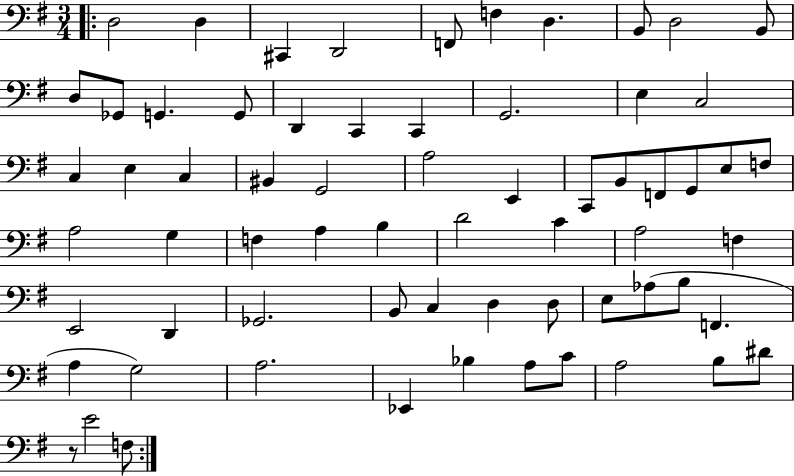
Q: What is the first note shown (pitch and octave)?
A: D3